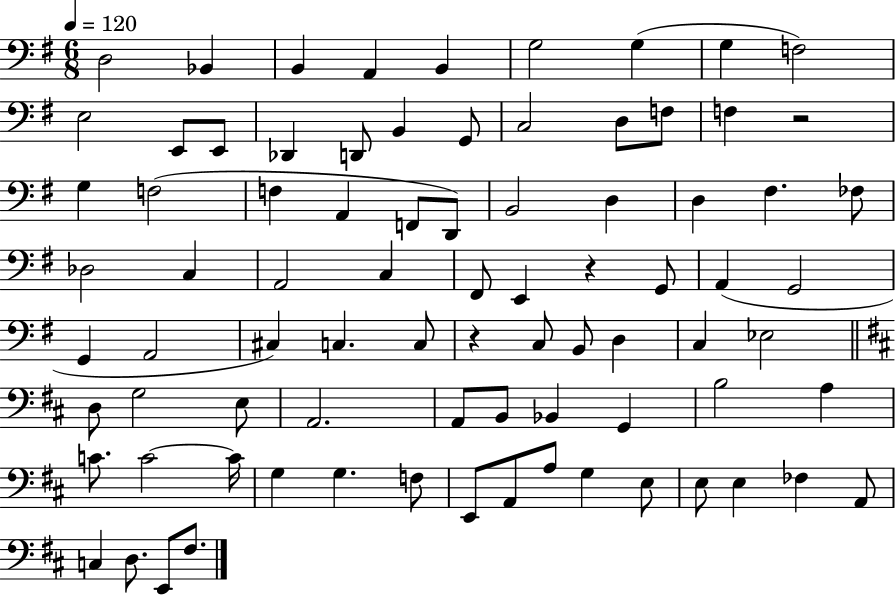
X:1
T:
M:6/8
L:1/8
Q:1/4=120
K:G clef=bass
D,4 _B,,2 | B,,2 A,,2 B,,2 | G,4 (G,2 | G,2 =F,4) |
E,4 E,, E,, | _D,,2 =D,, B,,2 G,, | C,4 D, =F, | =F,2 z4 |
G,2 (=F,4 | =F,2 A,,2 =F,, D,,) | B,,4 D,2 | D,2 F,3 _F, |
_D,4 C,2 | A,,4 C,2 | F,, E,,2 z2 G,, | (A,,2 G,,4 |
G,,2 A,,4 | ^C,2) =C,3 =C, | z2 C, B,, D,2 | C,2 _E,4 ||
K:D clef=bass
D, G,4 E, | A,,6 | A,, B,, _B,,2 G,,2 | B,4 A,2 |
=C3/2 =C4- =C/2 | G,2 G,3 =F, | E,, A,, A, G,2 E, | E, E,2 _F,2 A,, |
=C,2 D,3/2 E,, F,3/2 |]